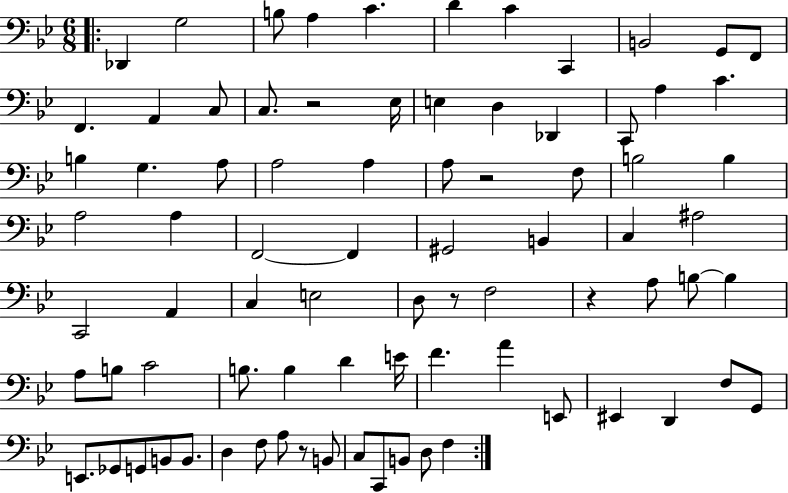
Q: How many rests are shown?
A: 5